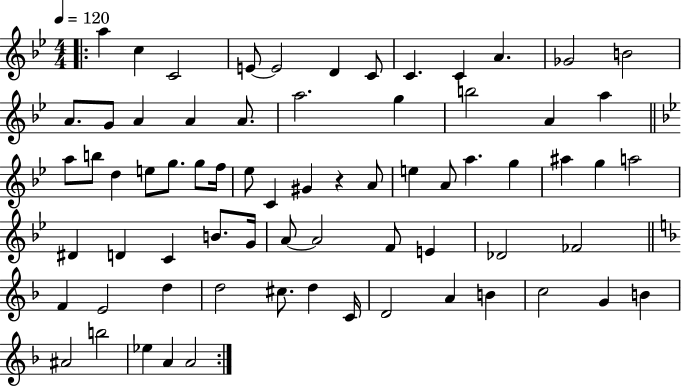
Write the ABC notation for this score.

X:1
T:
M:4/4
L:1/8
Q:1/4=120
K:Bb
|: a2 c2 C4 | =E- =E4 D2 C | C3 C2 A3 | _G4 =B4 |
A3/2 G A2 A2 A3/2 | a6 g2 | =b4 A2 a2 ||
K:Bb
a =b d2 =e g3/2 g f/2 | e C2 ^G2 z2 A | =e2 A a3 g2 | ^a2 g2 =a4 |
^D2 =D2 C2 =B3/2 G/2 | A- A4 F =E2 | _D4 _F4 ||
K:F
F2 E4 d2 | d4 ^c3/2 d2 =C/2 | D4 A2 =B2 | c4 G2 =B2 |
^A4 =b4 | _e2 A2 A4 :|